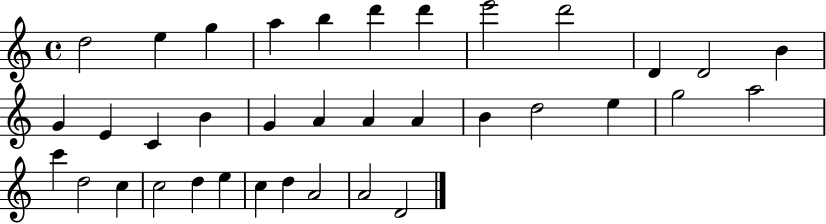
{
  \clef treble
  \time 4/4
  \defaultTimeSignature
  \key c \major
  d''2 e''4 g''4 | a''4 b''4 d'''4 d'''4 | e'''2 d'''2 | d'4 d'2 b'4 | \break g'4 e'4 c'4 b'4 | g'4 a'4 a'4 a'4 | b'4 d''2 e''4 | g''2 a''2 | \break c'''4 d''2 c''4 | c''2 d''4 e''4 | c''4 d''4 a'2 | a'2 d'2 | \break \bar "|."
}